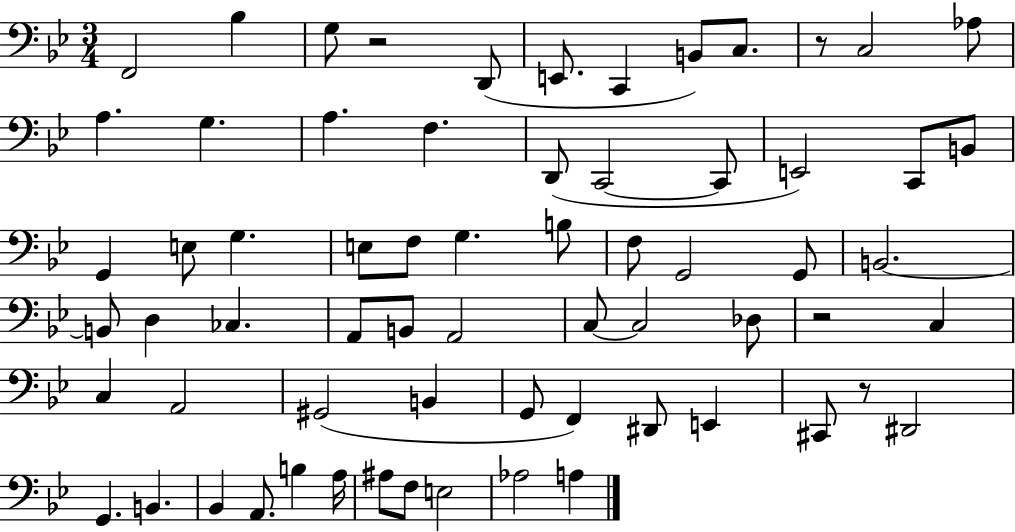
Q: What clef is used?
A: bass